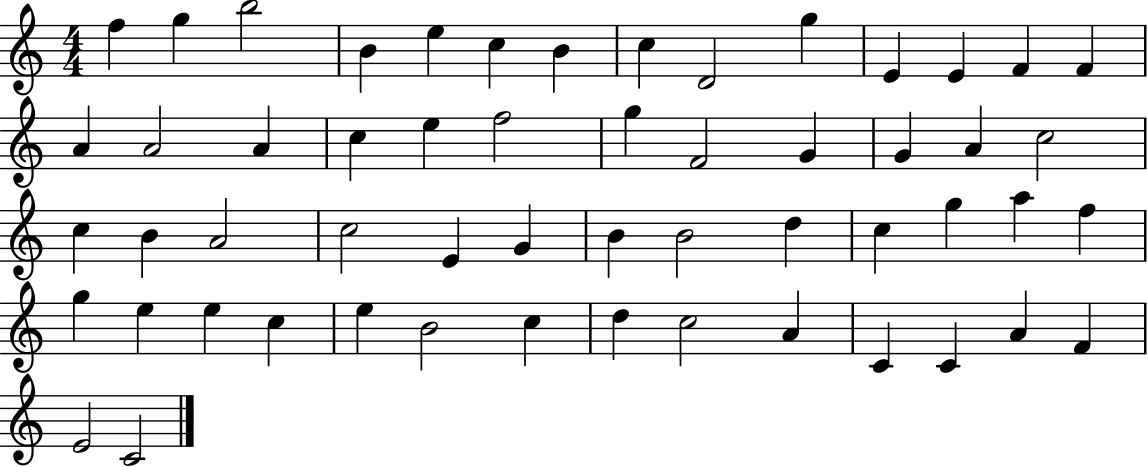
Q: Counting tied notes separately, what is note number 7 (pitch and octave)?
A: B4